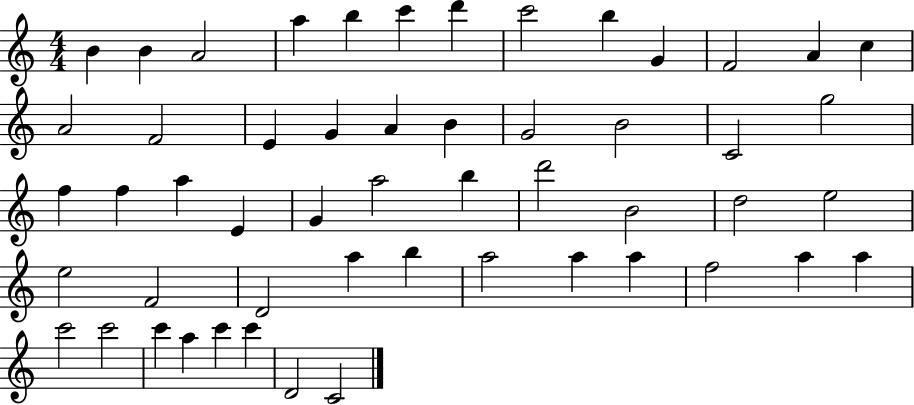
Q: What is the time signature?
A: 4/4